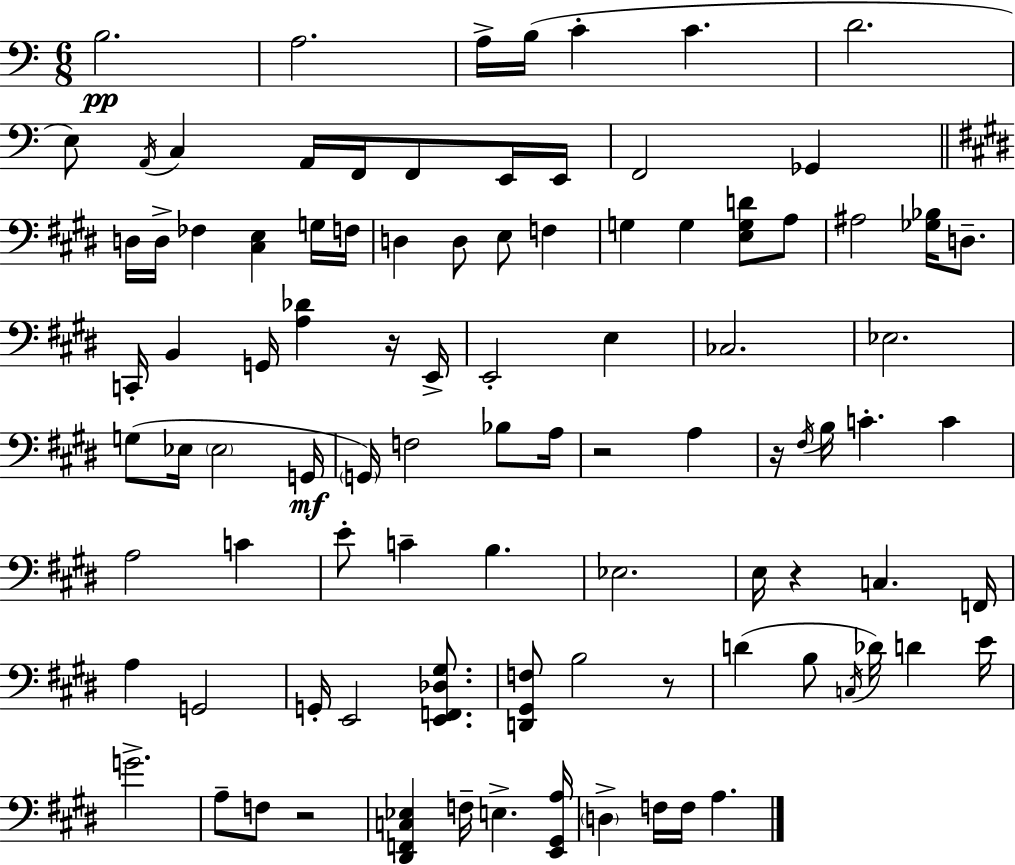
{
  \clef bass
  \numericTimeSignature
  \time 6/8
  \key a \minor
  b2.\pp | a2. | a16-> b16( c'4-. c'4. | d'2. | \break e8) \acciaccatura { a,16 } c4 a,16 f,16 f,8 e,16 e,16 | f,2 ges,4 | \bar "||" \break \key e \major d16 d16-> fes4 <cis e>4 g16 f16 | d4 d8 e8 f4 | g4 g4 <e g d'>8 a8 | ais2 <ges bes>16 d8.-- | \break c,16-. b,4 g,16 <a des'>4 r16 e,16-> | e,2-. e4 | ces2. | ees2. | \break g8( ees16 \parenthesize ees2 g,16\mf | \parenthesize g,16) f2 bes8 a16 | r2 a4 | r16 \acciaccatura { fis16 } b16 c'4.-. c'4 | \break a2 c'4 | e'8-. c'4-- b4. | ees2. | e16 r4 c4. f,16 | \break a4 g,2 | g,16-. e,2 <e, f, des gis>8. | <d, gis, f>8 b2 r8 | d'4( b8 \acciaccatura { c16 }) des'16 d'4 e'16 | \break g'2.-> | a8-- f8 r2 | <dis, f, c ees>4 f16-- e4.-> <e, gis, a>16 | \parenthesize d4-> f16 f16 a4. | \break \bar "|."
}